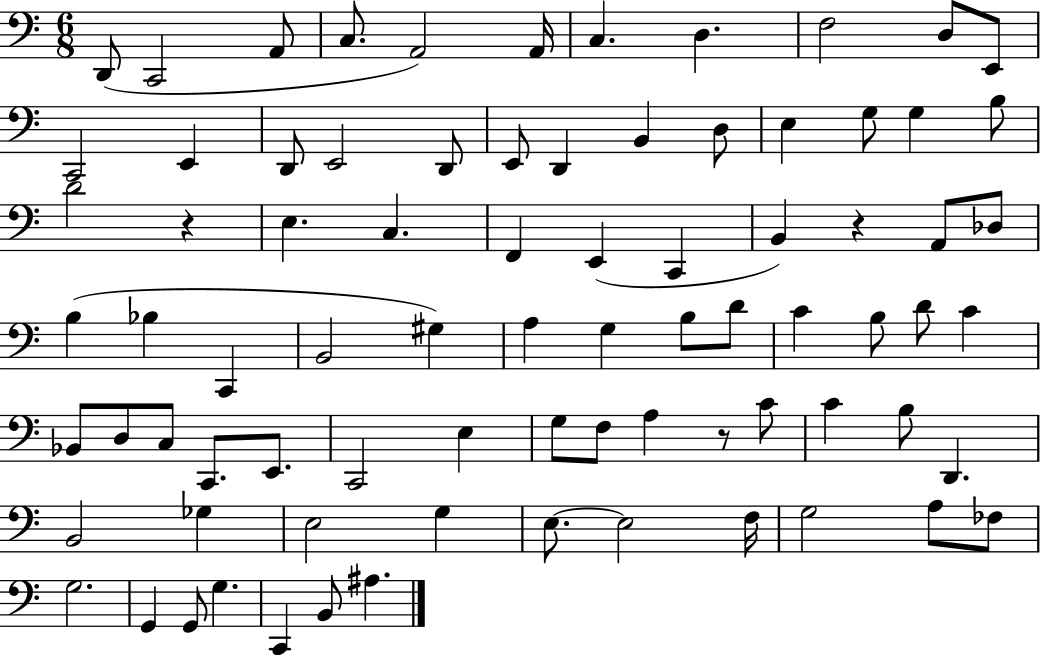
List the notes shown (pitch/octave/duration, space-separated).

D2/e C2/h A2/e C3/e. A2/h A2/s C3/q. D3/q. F3/h D3/e E2/e C2/h E2/q D2/e E2/h D2/e E2/e D2/q B2/q D3/e E3/q G3/e G3/q B3/e D4/h R/q E3/q. C3/q. F2/q E2/q C2/q B2/q R/q A2/e Db3/e B3/q Bb3/q C2/q B2/h G#3/q A3/q G3/q B3/e D4/e C4/q B3/e D4/e C4/q Bb2/e D3/e C3/e C2/e. E2/e. C2/h E3/q G3/e F3/e A3/q R/e C4/e C4/q B3/e D2/q. B2/h Gb3/q E3/h G3/q E3/e. E3/h F3/s G3/h A3/e Fb3/e G3/h. G2/q G2/e G3/q. C2/q B2/e A#3/q.